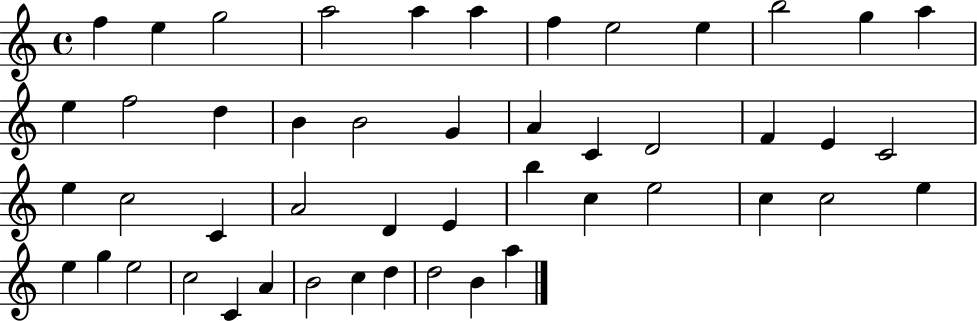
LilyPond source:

{
  \clef treble
  \time 4/4
  \defaultTimeSignature
  \key c \major
  f''4 e''4 g''2 | a''2 a''4 a''4 | f''4 e''2 e''4 | b''2 g''4 a''4 | \break e''4 f''2 d''4 | b'4 b'2 g'4 | a'4 c'4 d'2 | f'4 e'4 c'2 | \break e''4 c''2 c'4 | a'2 d'4 e'4 | b''4 c''4 e''2 | c''4 c''2 e''4 | \break e''4 g''4 e''2 | c''2 c'4 a'4 | b'2 c''4 d''4 | d''2 b'4 a''4 | \break \bar "|."
}